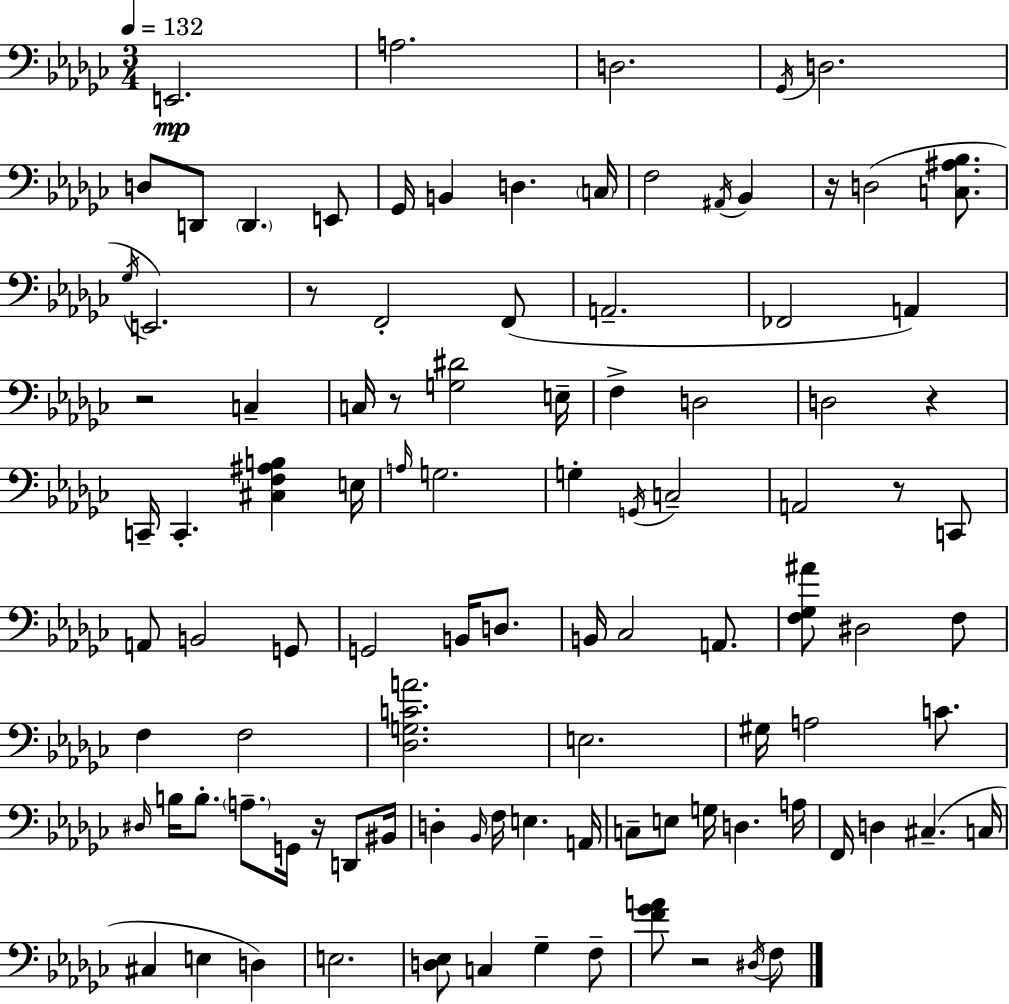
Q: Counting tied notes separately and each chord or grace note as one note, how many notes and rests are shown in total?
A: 102